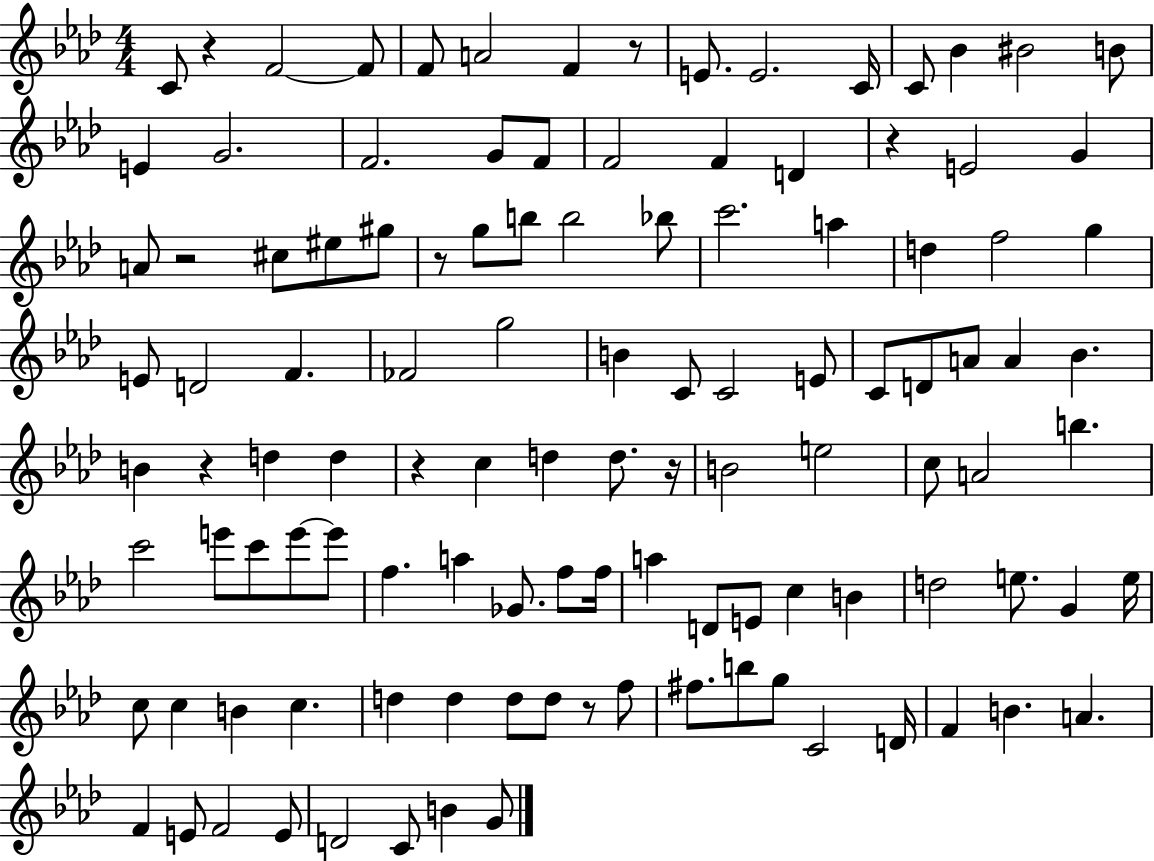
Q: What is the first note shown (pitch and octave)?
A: C4